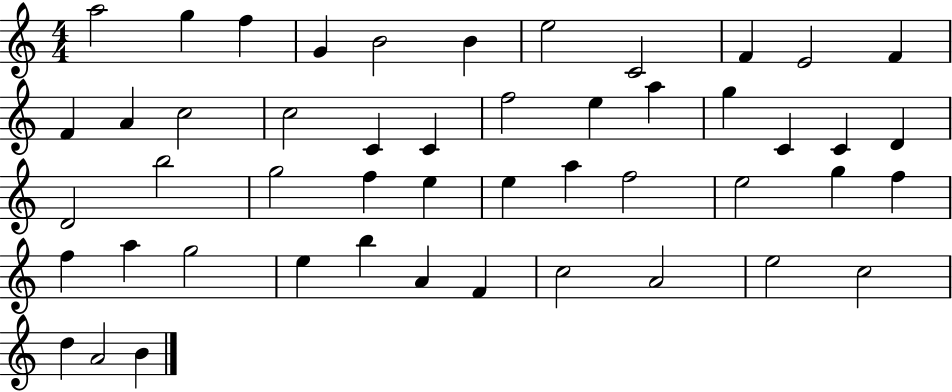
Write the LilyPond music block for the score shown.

{
  \clef treble
  \numericTimeSignature
  \time 4/4
  \key c \major
  a''2 g''4 f''4 | g'4 b'2 b'4 | e''2 c'2 | f'4 e'2 f'4 | \break f'4 a'4 c''2 | c''2 c'4 c'4 | f''2 e''4 a''4 | g''4 c'4 c'4 d'4 | \break d'2 b''2 | g''2 f''4 e''4 | e''4 a''4 f''2 | e''2 g''4 f''4 | \break f''4 a''4 g''2 | e''4 b''4 a'4 f'4 | c''2 a'2 | e''2 c''2 | \break d''4 a'2 b'4 | \bar "|."
}